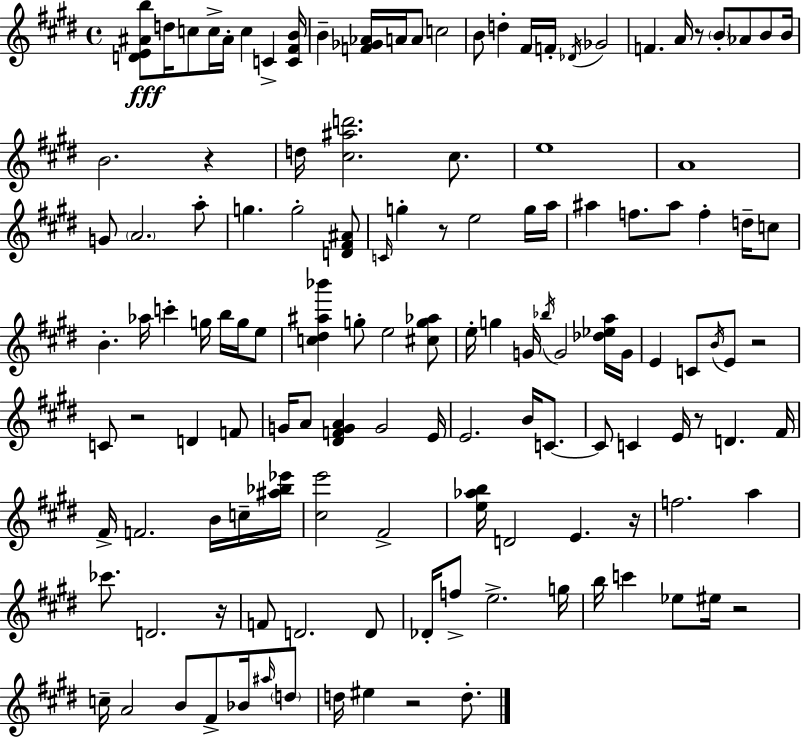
{
  \clef treble
  \time 4/4
  \defaultTimeSignature
  \key e \major
  <d' e' ais' b''>8\fff d''16 c''8 c''16-> ais'16-. c''4 c'4-> <c' fis' b'>16 | b'4-- <f' ges' aes'>16 a'16 a'8 c''2 | b'8 d''4-. fis'16 f'16-. \acciaccatura { des'16 } ges'2 | f'4. a'16 r8 \parenthesize b'8-. aes'8 b'8 b'16 | \break b'2. r4 | d''16 <cis'' ais'' d'''>2. cis''8. | e''1 | a'1 | \break g'8 \parenthesize a'2. a''8-. | g''4. g''2-. <d' fis' ais'>8 | \grace { c'16 } g''4-. r8 e''2 g''16 a''16 | ais''4 f''8. ais''8 f''4-. d''16-- c''8 | \break b'4.-. aes''16 c'''4-. g''16 b''16 g''16 e''8 | <c'' dis'' ais'' bes'''>4 g''8-. e''2 <cis'' g'' aes''>8 | e''16-. g''4 g'16 \acciaccatura { bes''16 } g'2 <des'' ees'' a''>16 g'16 | e'4 c'8 \acciaccatura { b'16 } e'8 r2 | \break c'8 r2 d'4 f'8 | g'16 a'8 <dis' f' g' a'>4 g'2 e'16 | e'2. b'16 c'8.~ | c'8 c'4 e'16 r8 d'4. fis'16 | \break fis'16-> f'2. b'16 c''16-- <ais'' bes'' ees'''>16 | <cis'' e'''>2 fis'2-> | <e'' aes'' b''>16 d'2 e'4. r16 | f''2. a''4 | \break ces'''8. d'2. r16 | f'8 d'2. d'8 | des'16-. f''8-> e''2.-> g''16 | b''16 c'''4 ees''8 eis''16 r2 | \break c''16-- a'2 b'8 fis'8-> bes'16 \grace { ais''16 } \parenthesize d''8 | d''16 eis''4 r2 d''8.-. | \bar "|."
}